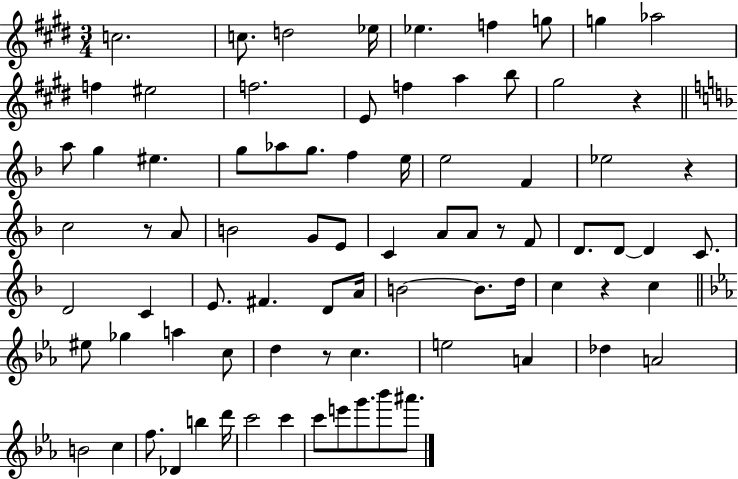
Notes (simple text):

C5/h. C5/e. D5/h Eb5/s Eb5/q. F5/q G5/e G5/q Ab5/h F5/q E#5/h F5/h. E4/e F5/q A5/q B5/e G#5/h R/q A5/e G5/q E#5/q. G5/e Ab5/e G5/e. F5/q E5/s E5/h F4/q Eb5/h R/q C5/h R/e A4/e B4/h G4/e E4/e C4/q A4/e A4/e R/e F4/e D4/e. D4/e D4/q C4/e. D4/h C4/q E4/e. F#4/q. D4/e A4/s B4/h B4/e. D5/s C5/q R/q C5/q E#5/e Gb5/q A5/q C5/e D5/q R/e C5/q. E5/h A4/q Db5/q A4/h B4/h C5/q F5/e. Db4/q B5/q D6/s C6/h C6/q C6/e E6/e G6/e. Bb6/e A#6/e.